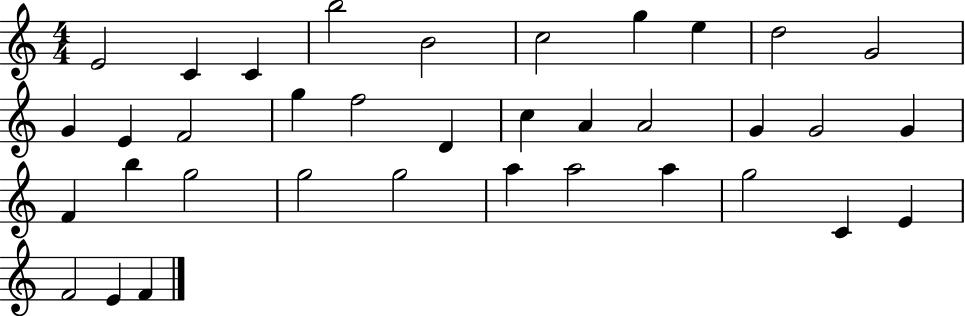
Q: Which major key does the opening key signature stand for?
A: C major